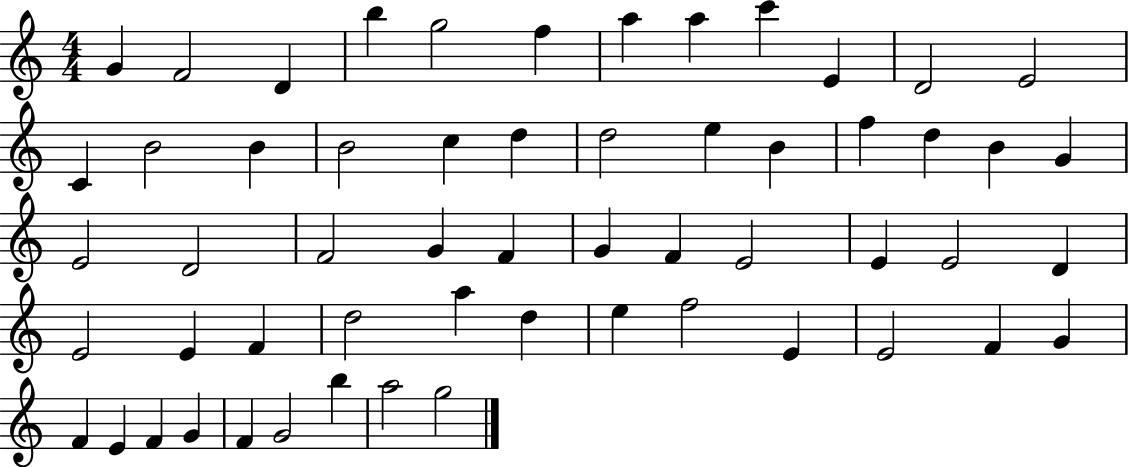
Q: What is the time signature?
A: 4/4